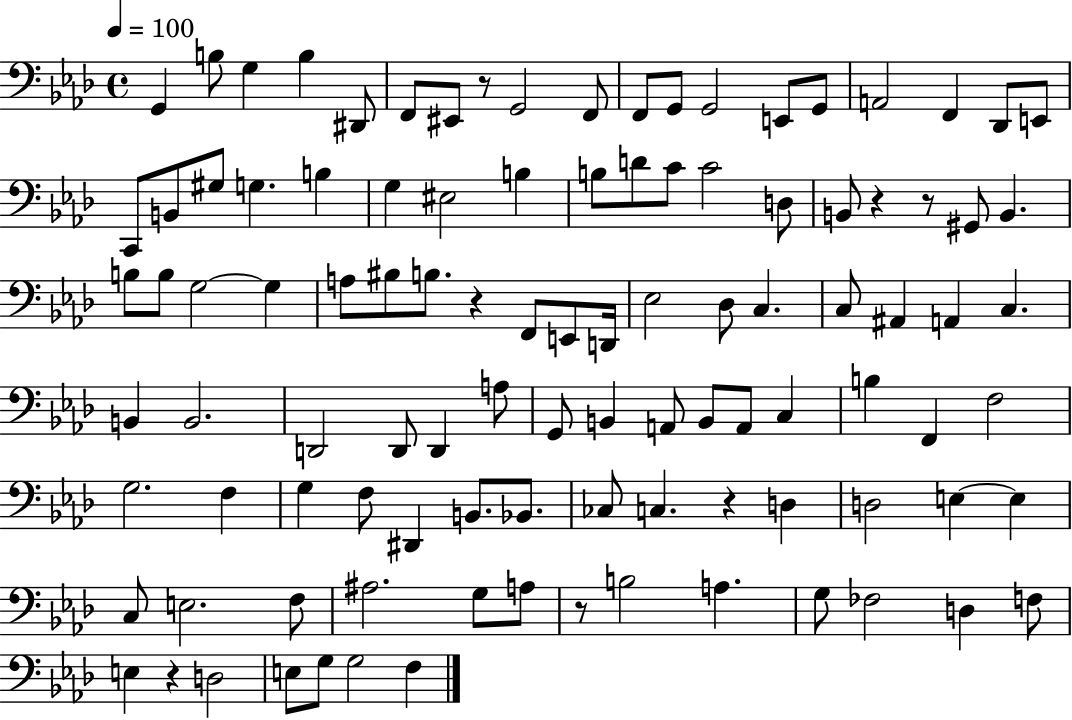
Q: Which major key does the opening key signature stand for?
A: Ab major